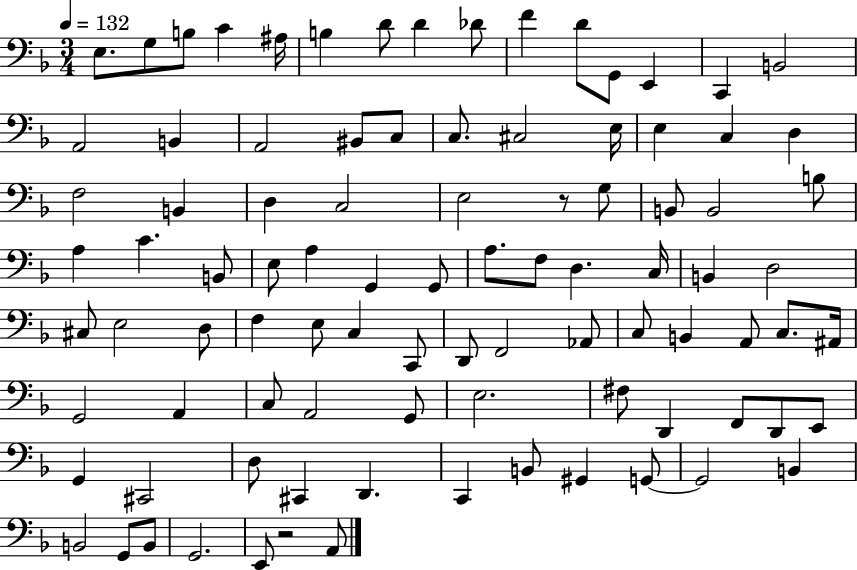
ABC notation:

X:1
T:
M:3/4
L:1/8
Q:1/4=132
K:F clef=bass
E,3/2 G, =B, C2 ^A,/2 | =B,2 D D2 _D | F2 D G,, E,,2 | C,,2 =B,,4 |
A,,4 =B,,2 | A,,4 ^B,, C, | C,3/2 ^C,4 E,/2 | E,2 C,2 D,2 |
F,4 =B,,2 | D,2 C,4 | E,4 z G, | =B,, =B,,4 =B, |
A,2 C3 =B,, | E, A,2 G,,2 G,, | A,3/2 F, D,3 C,/2 | =B,,2 D,4 |
^C, E,4 D, | F,2 E, C,2 C,, | D,, F,,4 _A,, | C, =B,,2 A,, C,3/2 ^A,,/2 |
G,,4 A,,2 | C, A,,4 G,, | E,6 | ^F, D,,2 =F,, D,, E,, |
G,,2 ^C,,4 | D, ^C,,2 D,,3 | C,,2 =B,, ^G,,2 =G,,- | G,,4 =B,,2 |
=B,,4 G,, =B,, | G,,6 | E,, z4 A,, |]